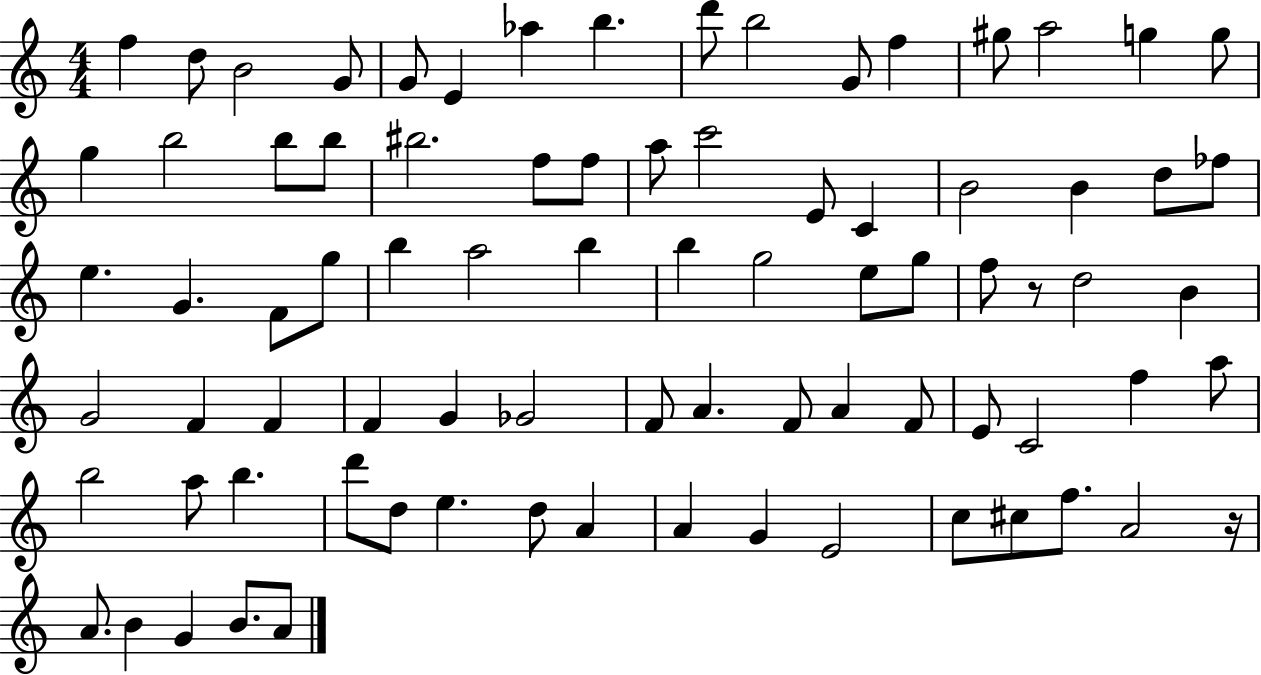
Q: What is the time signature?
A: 4/4